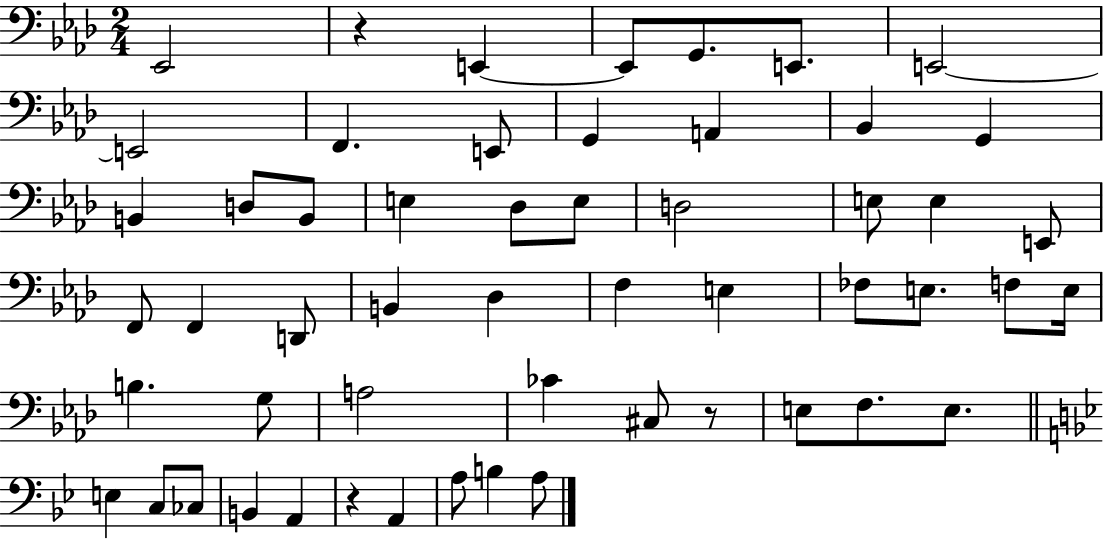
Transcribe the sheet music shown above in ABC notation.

X:1
T:
M:2/4
L:1/8
K:Ab clef=bass
E,,4 | z2 =E,,2- | =E,, G,,3/2 =E,,3/2 | =E,,4- |
=E,,4 | F,,3 =E,, | G,,2 =A,,2 | B,,2 G,,2 |
=B,,2 =D, =B,, | =E,2 D, =E, | =D,4 | =E, =E,2 =E,, |
F,, F,,2 =D,, | =B,,2 D,2 | F,2 =E,2 | _F, =E,3/2 =F, =E,/2 |
=B,3 G, | =A,4 | _C2 ^C, z | =E, F,3/2 =E,3/2 ||
K:Bb clef=bass
=E,2 C, _C, | =B,,2 A,,2 | z2 A,,2 | A, =B,2 A, |]